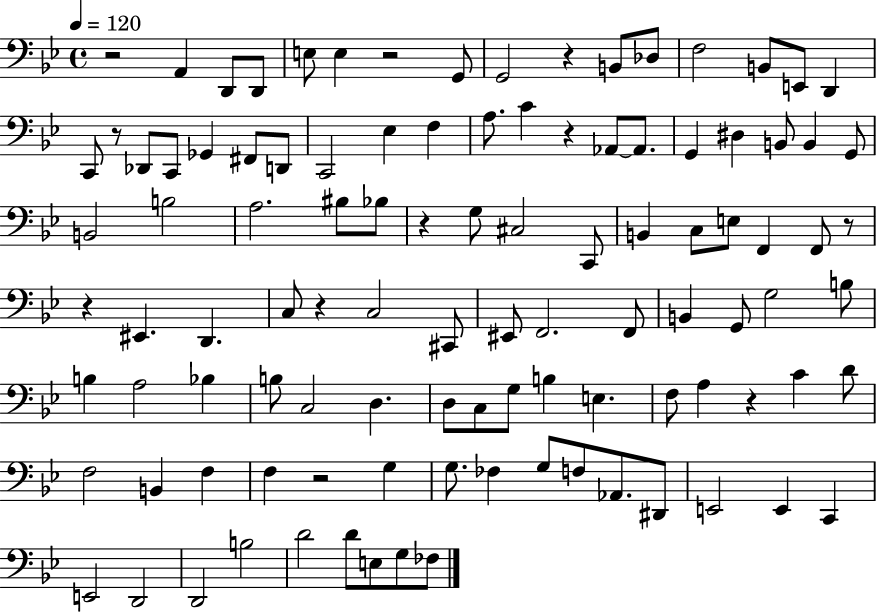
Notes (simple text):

R/h A2/q D2/e D2/e E3/e E3/q R/h G2/e G2/h R/q B2/e Db3/e F3/h B2/e E2/e D2/q C2/e R/e Db2/e C2/e Gb2/q F#2/e D2/e C2/h Eb3/q F3/q A3/e. C4/q R/q Ab2/e Ab2/e. G2/q D#3/q B2/e B2/q G2/e B2/h B3/h A3/h. B#3/e Bb3/e R/q G3/e C#3/h C2/e B2/q C3/e E3/e F2/q F2/e R/e R/q E#2/q. D2/q. C3/e R/q C3/h C#2/e E#2/e F2/h. F2/e B2/q G2/e G3/h B3/e B3/q A3/h Bb3/q B3/e C3/h D3/q. D3/e C3/e G3/e B3/q E3/q. F3/e A3/q R/q C4/q D4/e F3/h B2/q F3/q F3/q R/h G3/q G3/e. Fb3/q G3/e F3/e Ab2/e. D#2/e E2/h E2/q C2/q E2/h D2/h D2/h B3/h D4/h D4/e E3/e G3/e Fb3/e